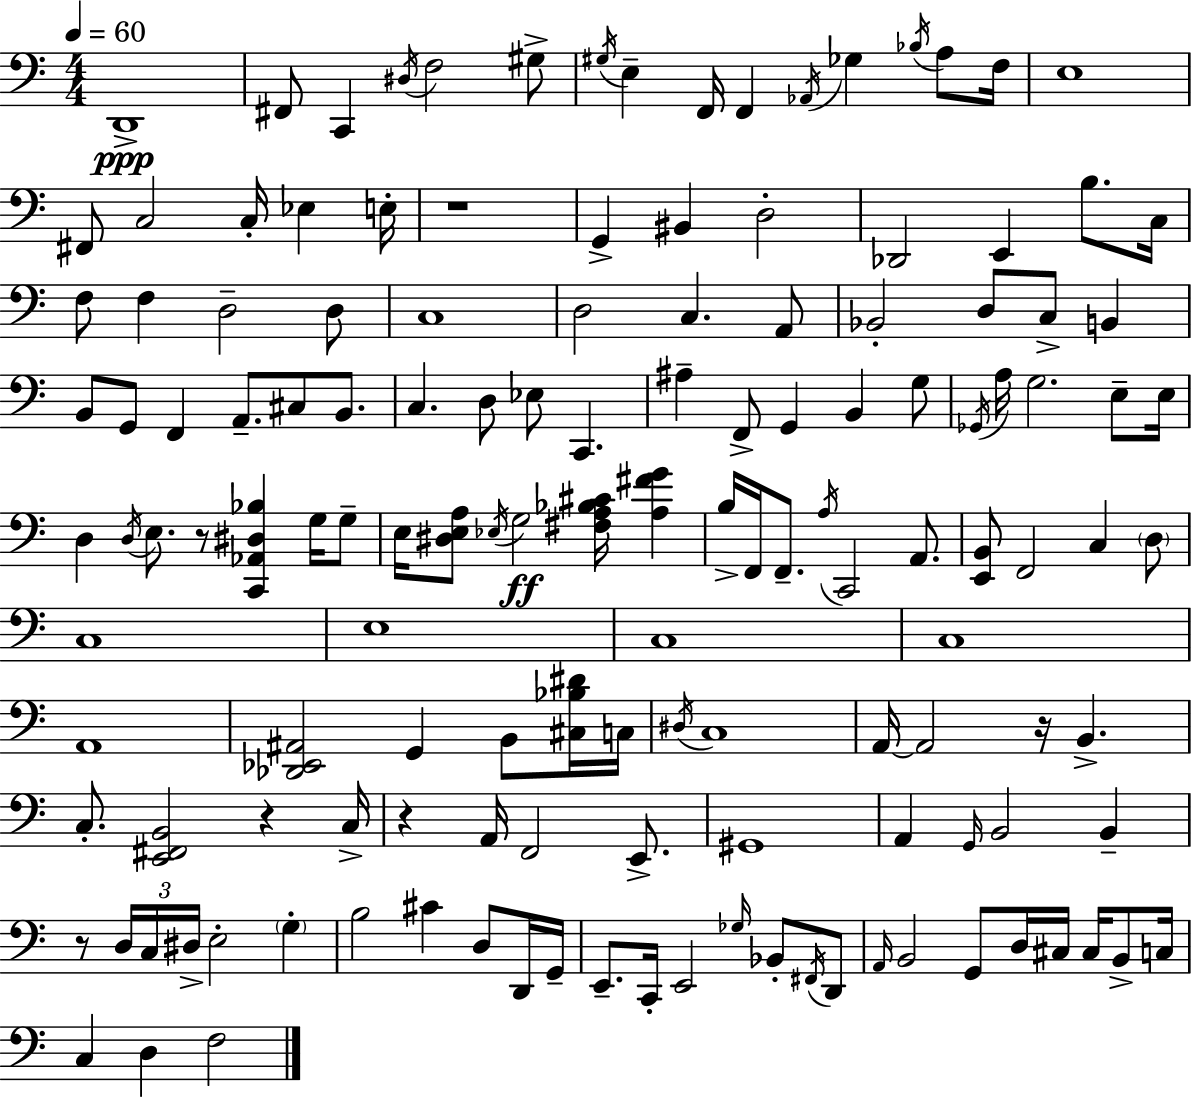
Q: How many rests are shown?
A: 6